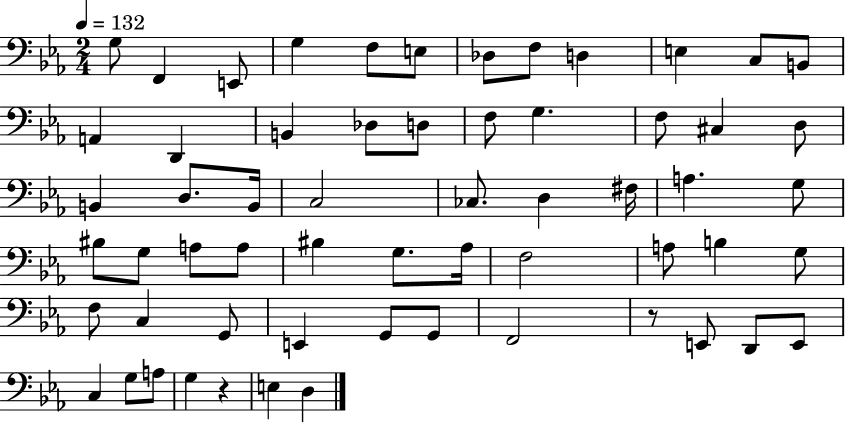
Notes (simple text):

G3/e F2/q E2/e G3/q F3/e E3/e Db3/e F3/e D3/q E3/q C3/e B2/e A2/q D2/q B2/q Db3/e D3/e F3/e G3/q. F3/e C#3/q D3/e B2/q D3/e. B2/s C3/h Cb3/e. D3/q F#3/s A3/q. G3/e B#3/e G3/e A3/e A3/e B#3/q G3/e. Ab3/s F3/h A3/e B3/q G3/e F3/e C3/q G2/e E2/q G2/e G2/e F2/h R/e E2/e D2/e E2/e C3/q G3/e A3/e G3/q R/q E3/q D3/q